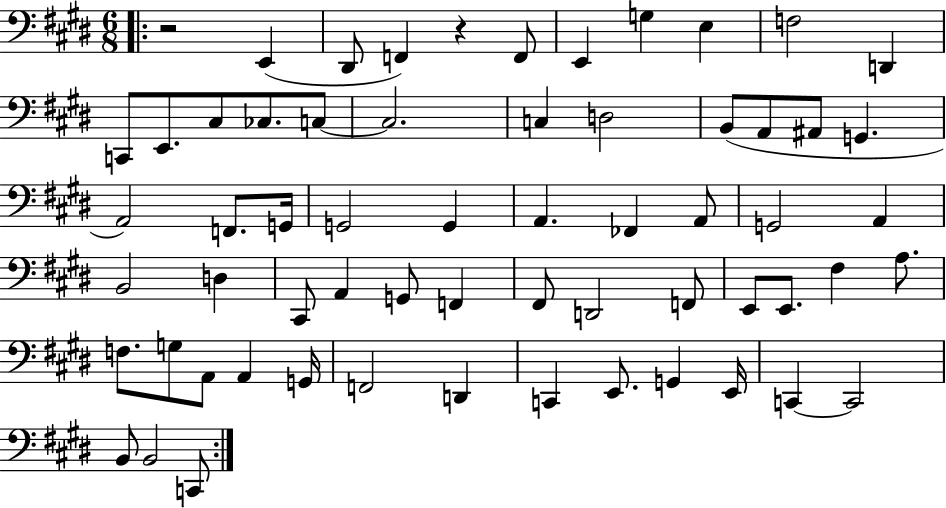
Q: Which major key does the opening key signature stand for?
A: E major